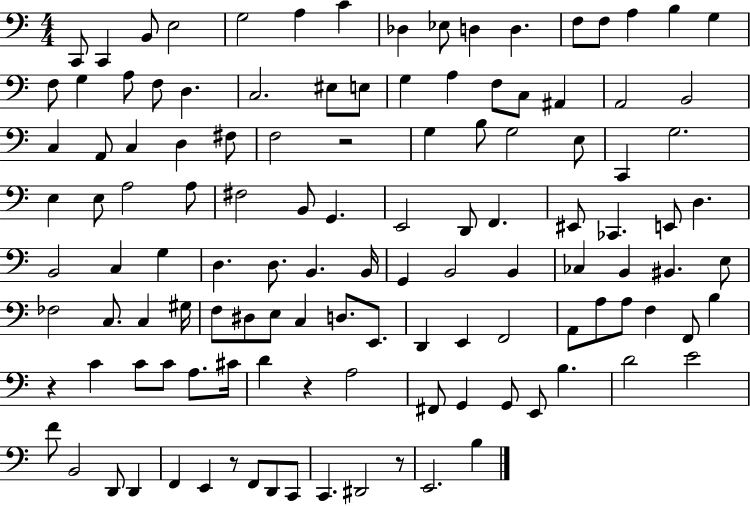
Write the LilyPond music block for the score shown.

{
  \clef bass
  \numericTimeSignature
  \time 4/4
  \key c \major
  c,8 c,4 b,8 e2 | g2 a4 c'4 | des4 ees8 d4 d4. | f8 f8 a4 b4 g4 | \break f8 g4 a8 f8 d4. | c2. eis8 e8 | g4 a4 f8 c8 ais,4 | a,2 b,2 | \break c4 a,8 c4 d4 fis8 | f2 r2 | g4 b8 g2 e8 | c,4 g2. | \break e4 e8 a2 a8 | fis2 b,8 g,4. | e,2 d,8 f,4. | eis,8 ces,4. e,8 d4. | \break b,2 c4 g4 | d4. d8. b,4. b,16 | g,4 b,2 b,4 | ces4 b,4 bis,4. e8 | \break fes2 c8. c4 gis16 | f8 dis8 e8 c4 d8. e,8. | d,4 e,4 f,2 | a,8 a8 a8 f4 f,8 b4 | \break r4 c'4 c'8 c'8 a8. cis'16 | d'4 r4 a2 | fis,8 g,4 g,8 e,8 b4. | d'2 e'2 | \break f'8 b,2 d,8 d,4 | f,4 e,4 r8 f,8 d,8 c,8 | c,4. dis,2 r8 | e,2. b4 | \break \bar "|."
}